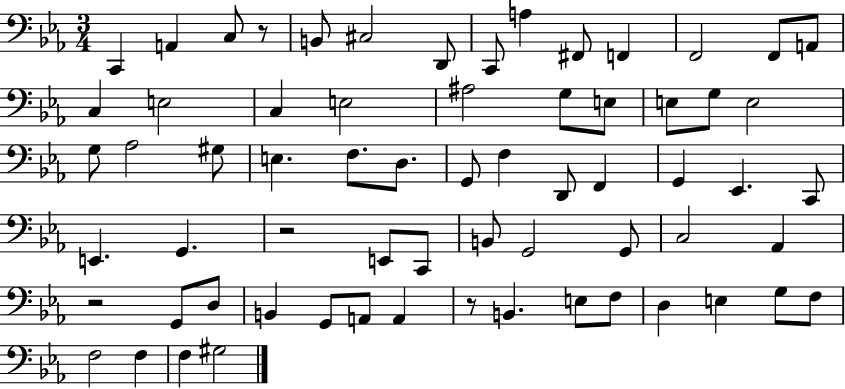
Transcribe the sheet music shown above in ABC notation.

X:1
T:
M:3/4
L:1/8
K:Eb clef=bass
C,,2 =A,,2 C, z | =B,, ^C,4 D,, | C,, =A,2 ^F,, =F,,2 | F,,4 F,, =A,, |
C,2 =E,4 | C,2 =E,4 | ^A,4 G, =E, | =E, G, =E,4 |
G, A,4 ^G, | =E,3 F,3/2 D,3/2 | G,, F,2 D,, F,,2 | G,,2 E,,3 C,, |
=E,,3 G,,3 | z4 =E,, C,, | =B,, G,,4 G,, | C,4 A,,2 |
z4 G,, D, | =B,,2 G,, =A,, =A,,2 | z =B,,3 =E, F, | D,2 =E,2 G, F, |
F,4 F,2 | F,2 ^G,4 |]